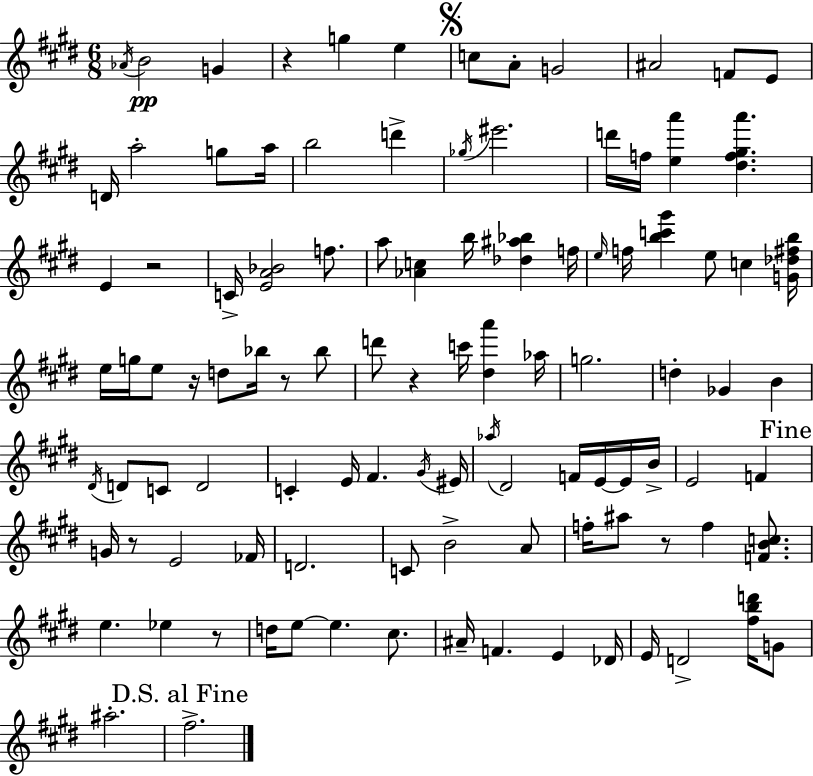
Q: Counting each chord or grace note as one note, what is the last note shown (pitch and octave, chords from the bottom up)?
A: F#5